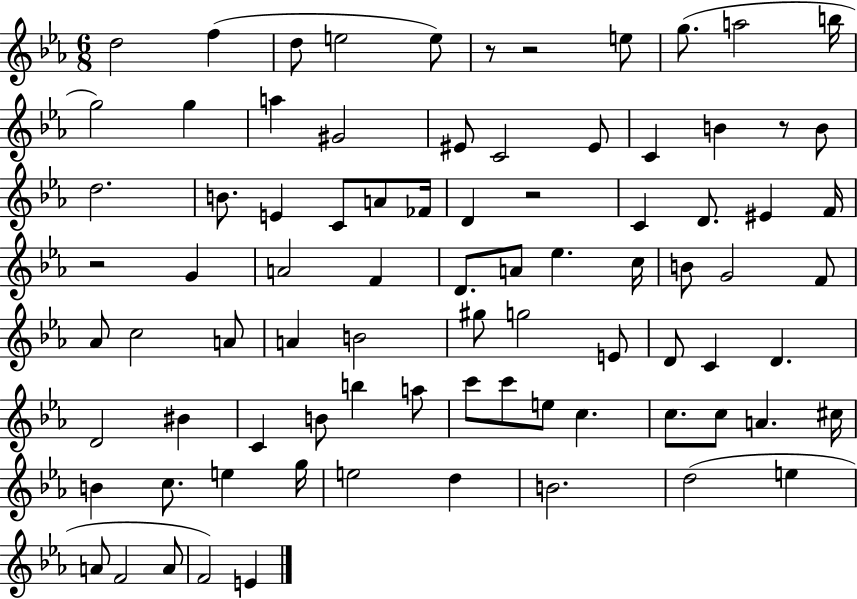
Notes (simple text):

D5/h F5/q D5/e E5/h E5/e R/e R/h E5/e G5/e. A5/h B5/s G5/h G5/q A5/q G#4/h E#4/e C4/h E#4/e C4/q B4/q R/e B4/e D5/h. B4/e. E4/q C4/e A4/e Fb4/s D4/q R/h C4/q D4/e. E#4/q F4/s R/h G4/q A4/h F4/q D4/e. A4/e Eb5/q. C5/s B4/e G4/h F4/e Ab4/e C5/h A4/e A4/q B4/h G#5/e G5/h E4/e D4/e C4/q D4/q. D4/h B#4/q C4/q B4/e B5/q A5/e C6/e C6/e E5/e C5/q. C5/e. C5/e A4/q. C#5/s B4/q C5/e. E5/q G5/s E5/h D5/q B4/h. D5/h E5/q A4/e F4/h A4/e F4/h E4/q